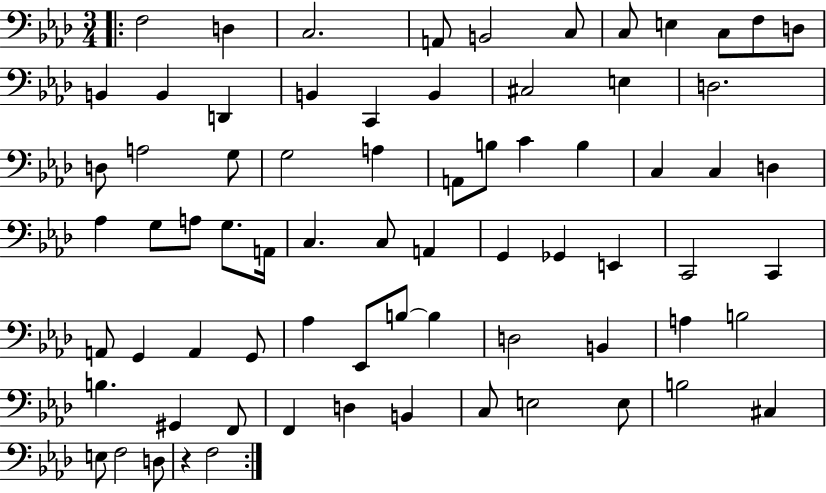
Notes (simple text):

F3/h D3/q C3/h. A2/e B2/h C3/e C3/e E3/q C3/e F3/e D3/e B2/q B2/q D2/q B2/q C2/q B2/q C#3/h E3/q D3/h. D3/e A3/h G3/e G3/h A3/q A2/e B3/e C4/q B3/q C3/q C3/q D3/q Ab3/q G3/e A3/e G3/e. A2/s C3/q. C3/e A2/q G2/q Gb2/q E2/q C2/h C2/q A2/e G2/q A2/q G2/e Ab3/q Eb2/e B3/e B3/q D3/h B2/q A3/q B3/h B3/q. G#2/q F2/e F2/q D3/q B2/q C3/e E3/h E3/e B3/h C#3/q E3/e F3/h D3/e R/q F3/h